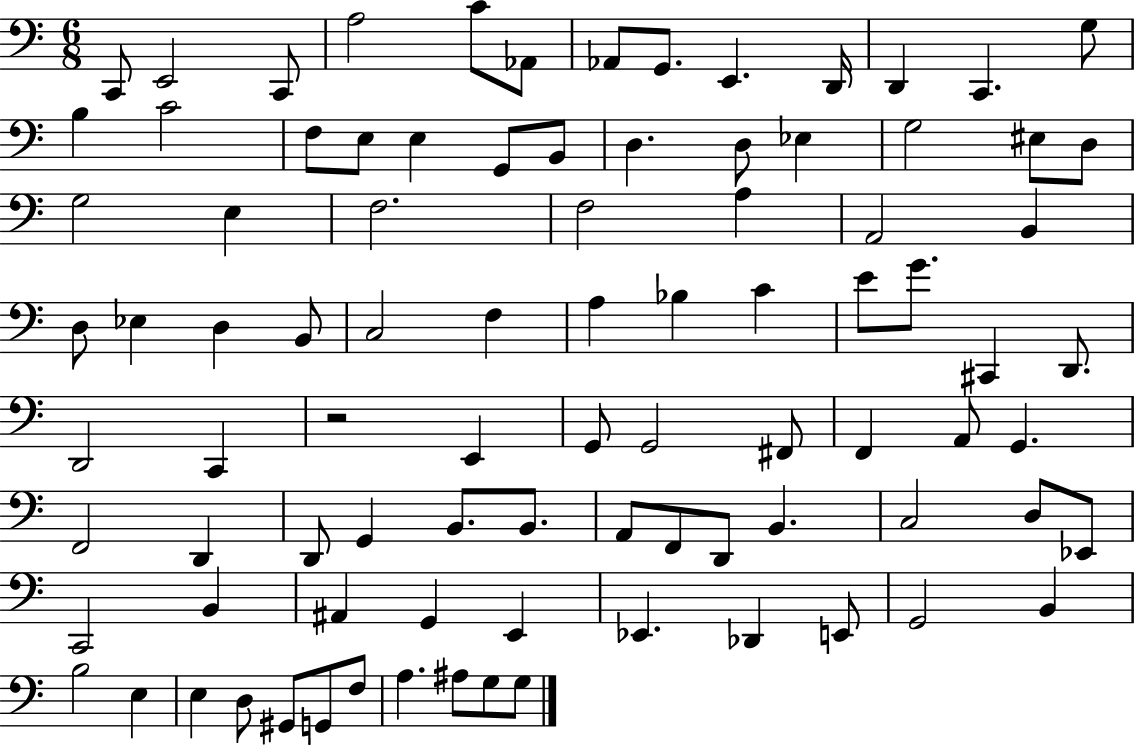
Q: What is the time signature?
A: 6/8